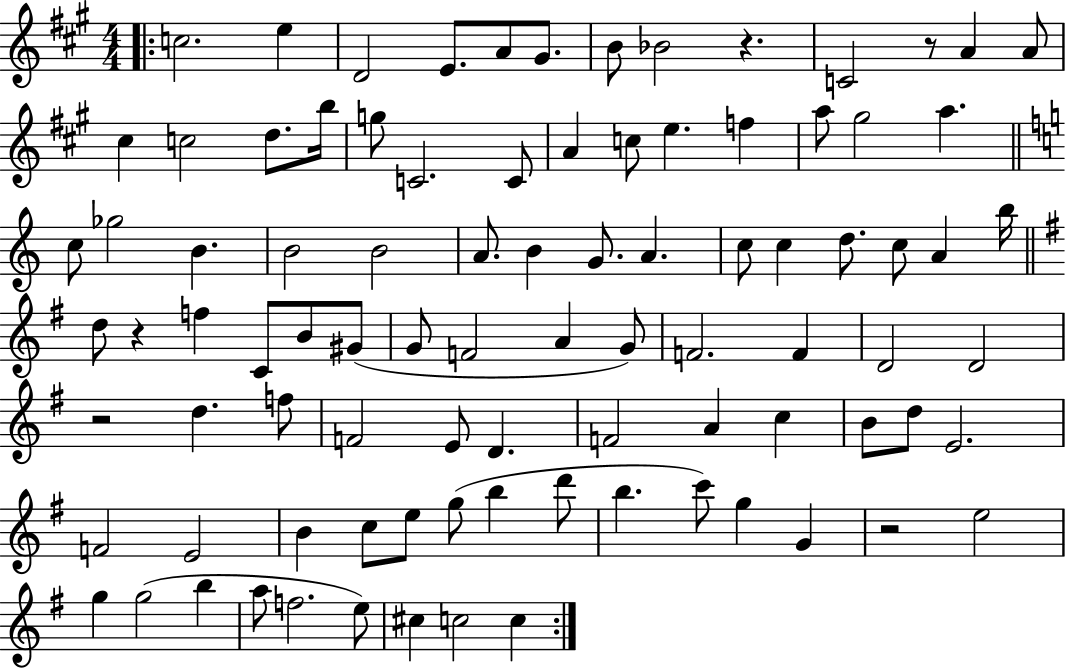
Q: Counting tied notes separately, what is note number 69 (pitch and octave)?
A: E5